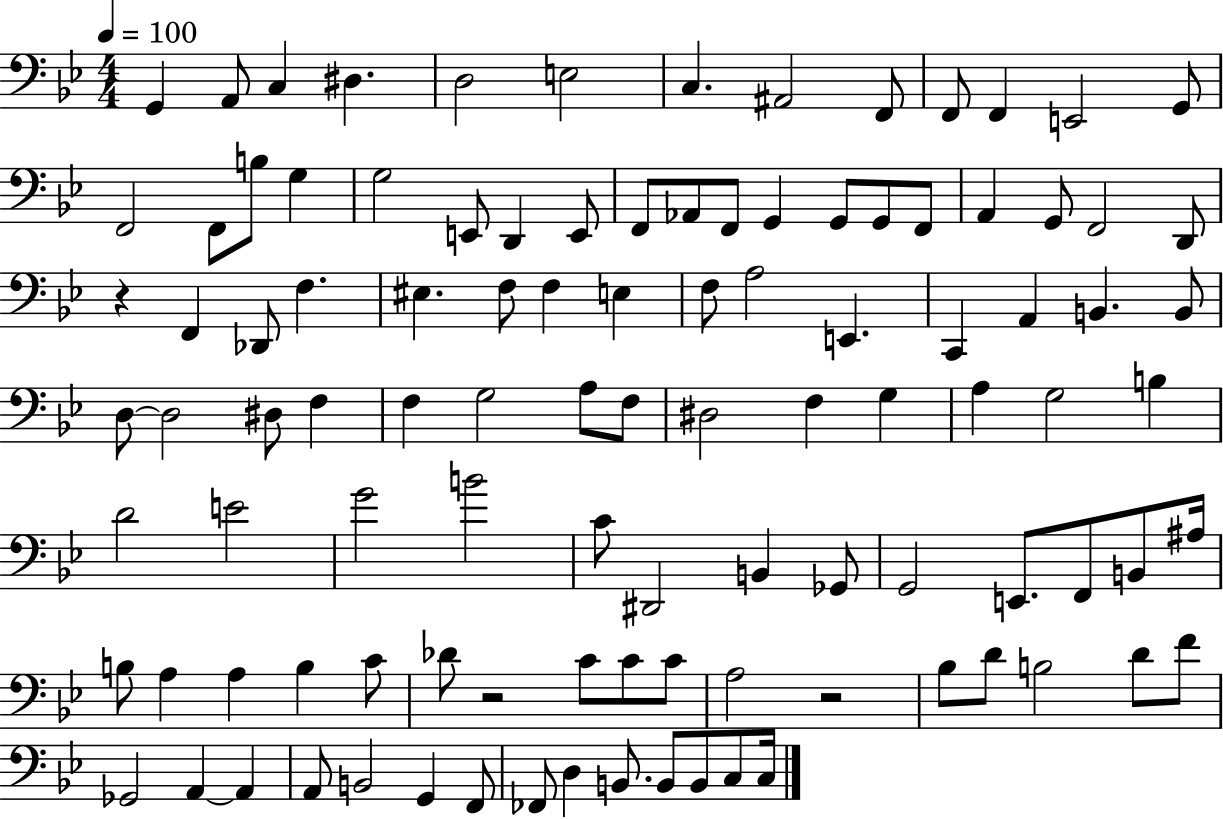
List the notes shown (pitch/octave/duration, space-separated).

G2/q A2/e C3/q D#3/q. D3/h E3/h C3/q. A#2/h F2/e F2/e F2/q E2/h G2/e F2/h F2/e B3/e G3/q G3/h E2/e D2/q E2/e F2/e Ab2/e F2/e G2/q G2/e G2/e F2/e A2/q G2/e F2/h D2/e R/q F2/q Db2/e F3/q. E#3/q. F3/e F3/q E3/q F3/e A3/h E2/q. C2/q A2/q B2/q. B2/e D3/e D3/h D#3/e F3/q F3/q G3/h A3/e F3/e D#3/h F3/q G3/q A3/q G3/h B3/q D4/h E4/h G4/h B4/h C4/e D#2/h B2/q Gb2/e G2/h E2/e. F2/e B2/e A#3/s B3/e A3/q A3/q B3/q C4/e Db4/e R/h C4/e C4/e C4/e A3/h R/h Bb3/e D4/e B3/h D4/e F4/e Gb2/h A2/q A2/q A2/e B2/h G2/q F2/e Fb2/e D3/q B2/e. B2/e B2/e C3/e C3/s